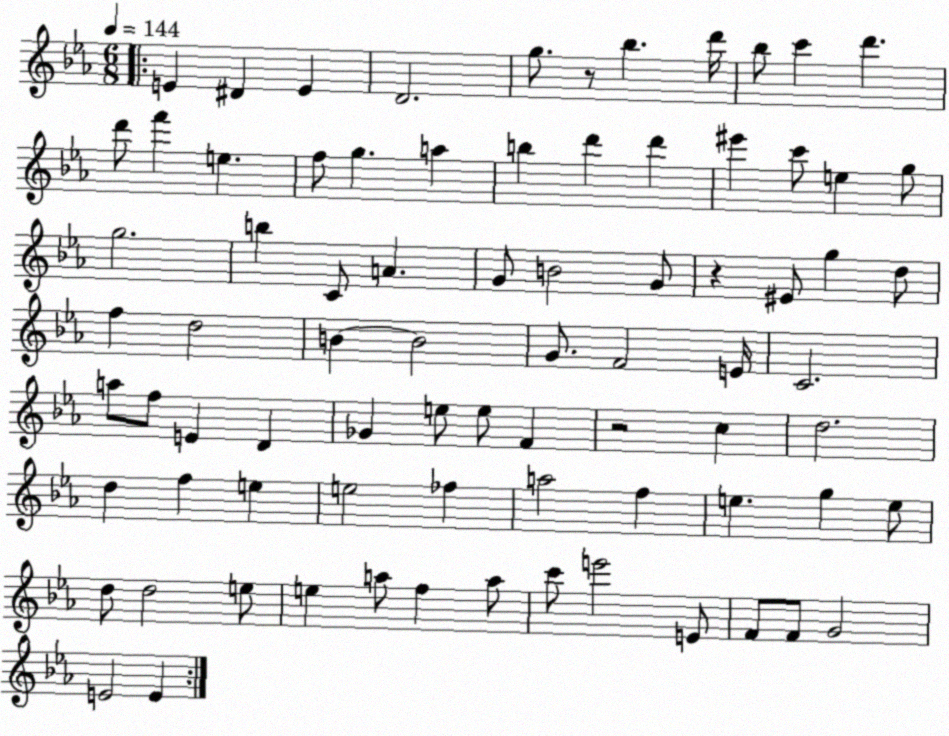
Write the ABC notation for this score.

X:1
T:
M:6/8
L:1/8
Q:1/4=144
K:Eb
|: =E2 ^D2 =E2 | D6 | g3/2 z b3 d'/2 | b c'2 d'3 |
d' f'2 =e3 | f g3 =a2 | =b2 d'2 d'2 | ^e'2 c' =e2 g |
g6 | =b2 C =A3 | G =B4 G | z2 ^E g2 d |
f2 d4 | =B2- =B4 | G3/2 F4 =E/2 | C6 |
=a f =E2 D2 | _G2 =e =e F2 | z4 c2 | d6 |
d2 f2 =e2 | =e4 _f2 | =a4 f2 | =e3 g2 =e |
d d4 =e | =e2 =a f2 =a | c' =e'4 =E | F F G4 |
=E4 =E2 :|